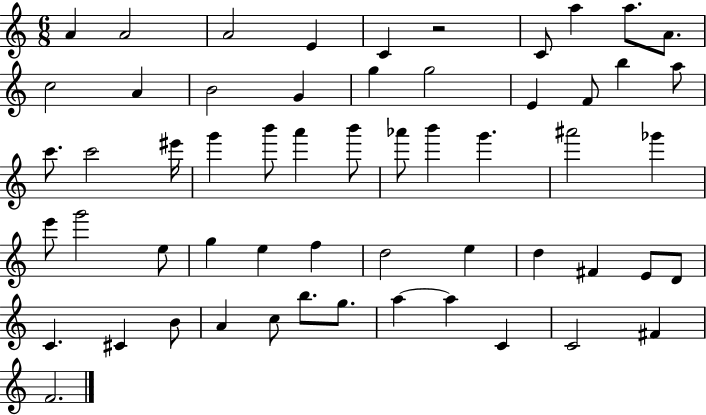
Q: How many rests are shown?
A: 1